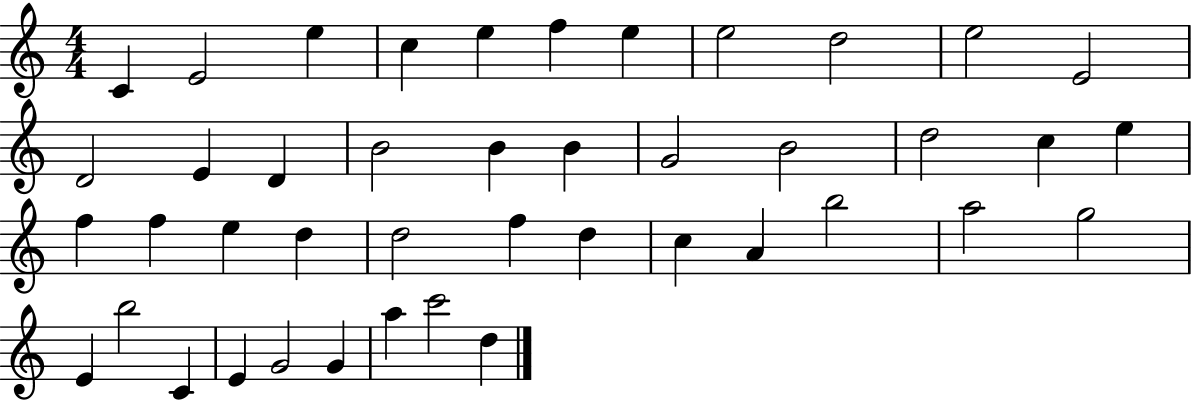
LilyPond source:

{
  \clef treble
  \numericTimeSignature
  \time 4/4
  \key c \major
  c'4 e'2 e''4 | c''4 e''4 f''4 e''4 | e''2 d''2 | e''2 e'2 | \break d'2 e'4 d'4 | b'2 b'4 b'4 | g'2 b'2 | d''2 c''4 e''4 | \break f''4 f''4 e''4 d''4 | d''2 f''4 d''4 | c''4 a'4 b''2 | a''2 g''2 | \break e'4 b''2 c'4 | e'4 g'2 g'4 | a''4 c'''2 d''4 | \bar "|."
}